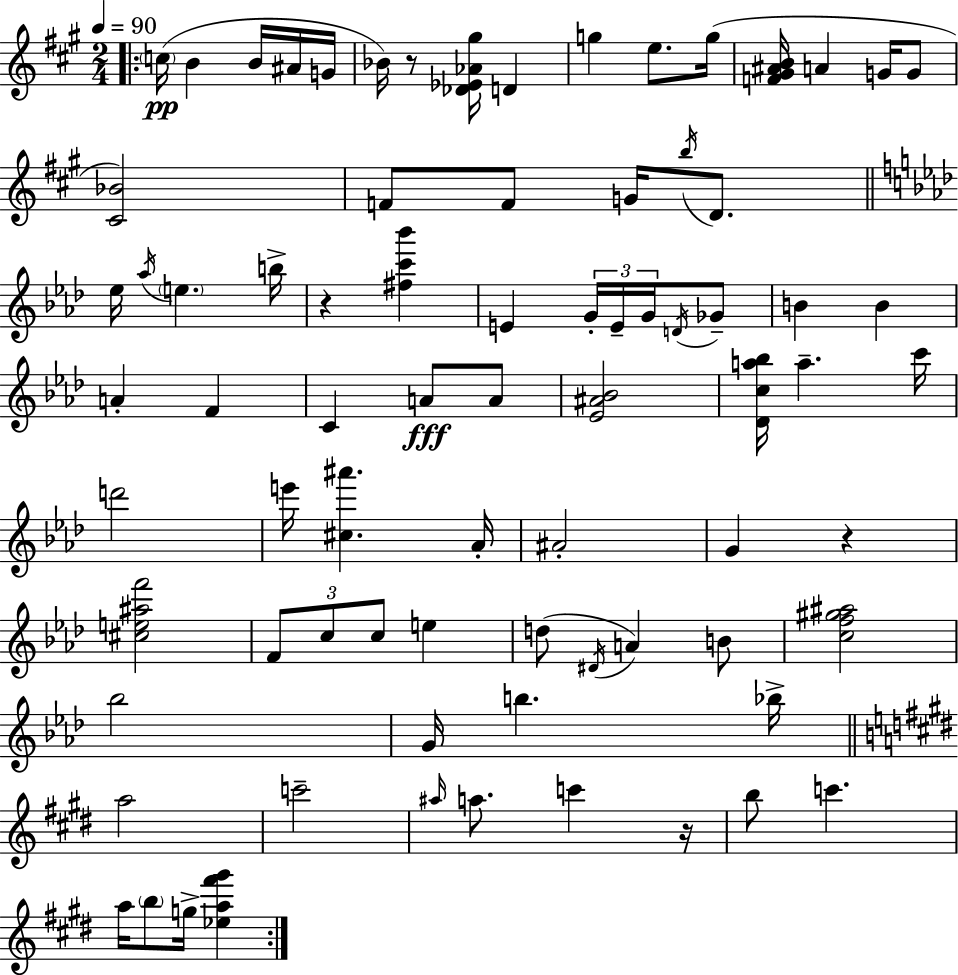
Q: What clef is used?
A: treble